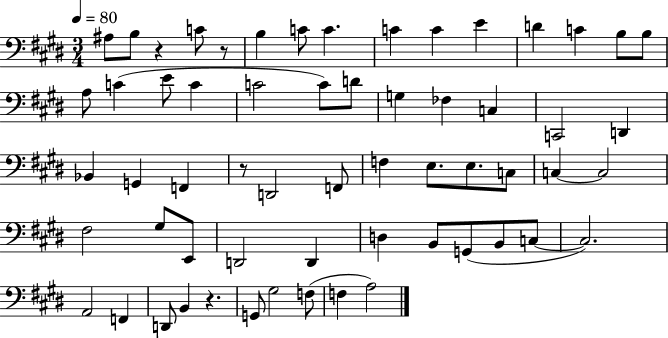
A#3/e B3/e R/q C4/e R/e B3/q C4/e C4/q. C4/q C4/q E4/q D4/q C4/q B3/e B3/e A3/e C4/q E4/e C4/q C4/h C4/e D4/e G3/q Fb3/q C3/q C2/h D2/q Bb2/q G2/q F2/q R/e D2/h F2/e F3/q E3/e. E3/e. C3/e C3/q C3/h F#3/h G#3/e E2/e D2/h D2/q D3/q B2/e G2/e B2/e C3/e C3/h. A2/h F2/q D2/e B2/q R/q. G2/e G#3/h F3/e F3/q A3/h